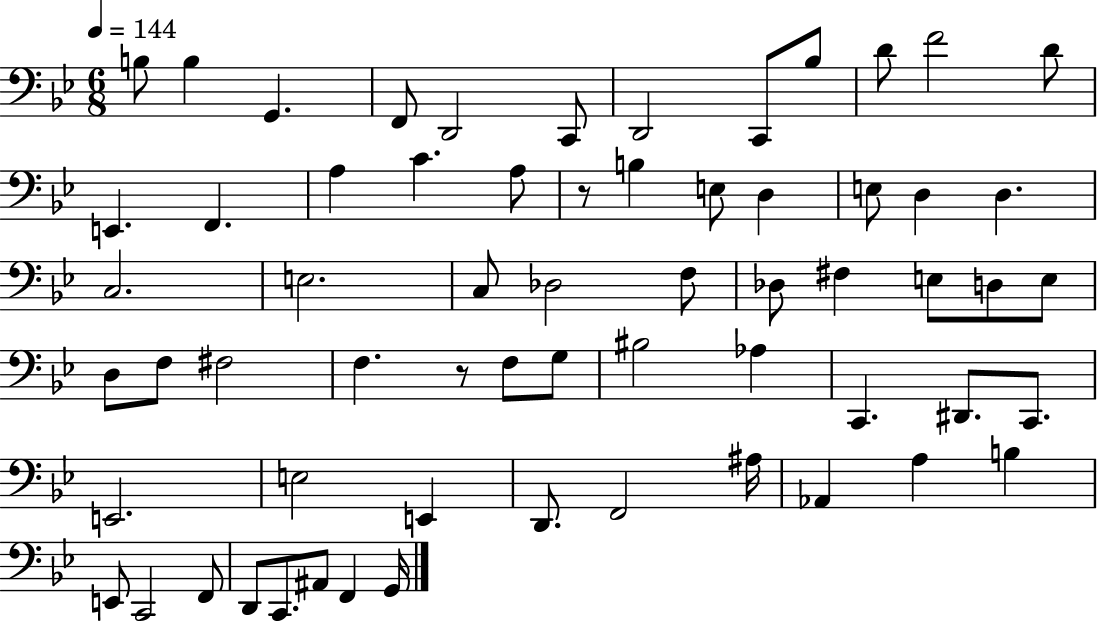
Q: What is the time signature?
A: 6/8